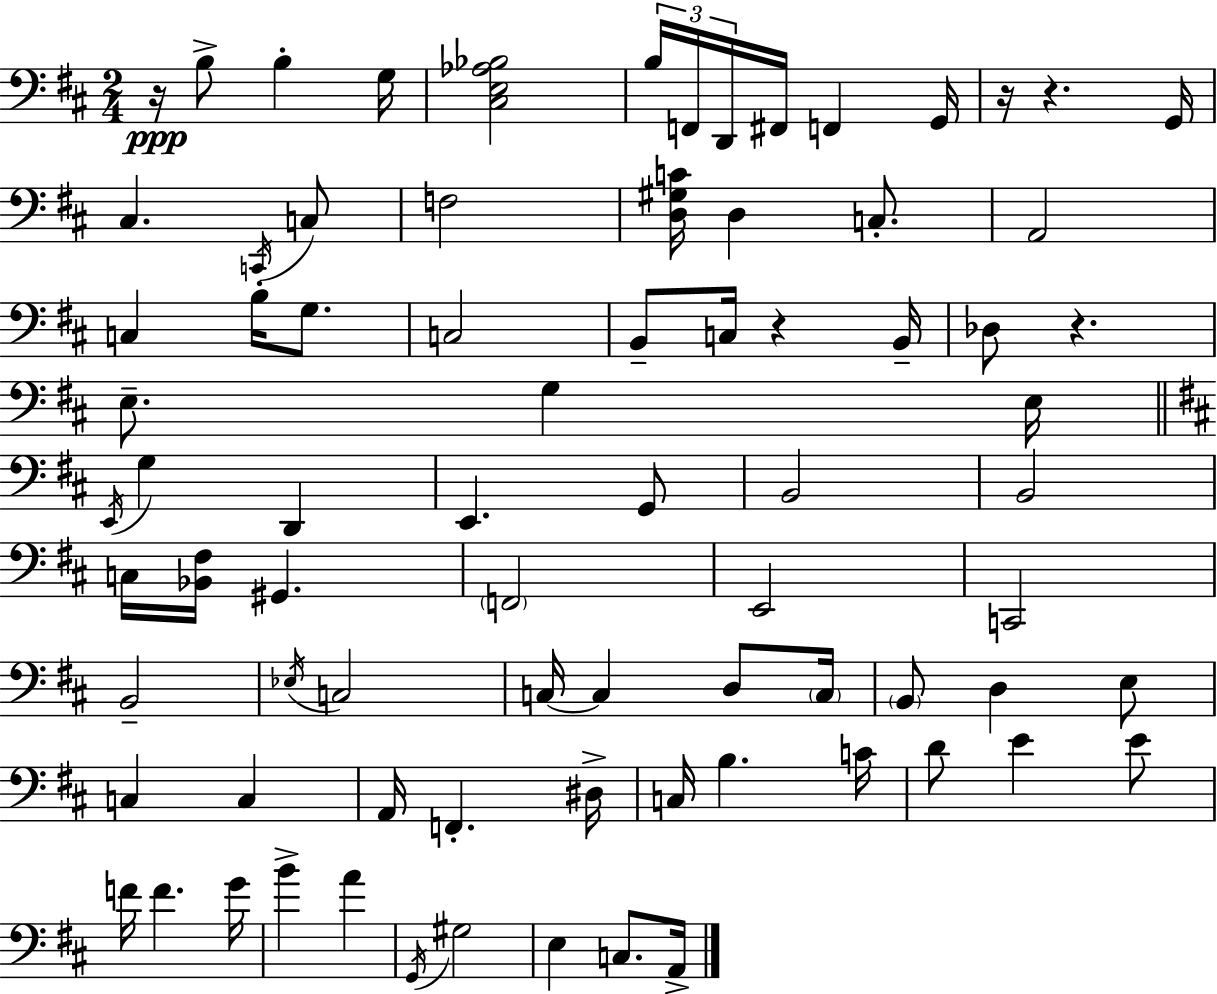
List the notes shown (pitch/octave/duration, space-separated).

R/s B3/e B3/q G3/s [C#3,E3,Ab3,Bb3]/h 3(B3/s F2/s D2/s) F#2/s F2/q G2/s R/s R/q. G2/s C#3/q. {C2/s} C3/e F3/h [D3,G#3,C4]/s D3/q C3/e. A2/h C3/q B3/s G3/e. C3/h B2/e C3/s R/q B2/s Db3/e R/q. E3/e. G3/q E3/s {E2/s} G3/q D2/q E2/q. G2/e B2/h B2/h C3/s [Bb2,F#3]/s G#2/q. F2/h E2/h C2/h B2/h {Eb3/s} C3/h C3/s C3/q D3/e C3/s B2/e D3/q E3/e C3/q C3/q A2/s F2/q. D#3/s C3/s B3/q. C4/s D4/e E4/q E4/e F4/s F4/q. G4/s B4/q A4/q {G2/s} G#3/h E3/q C3/e. A2/s